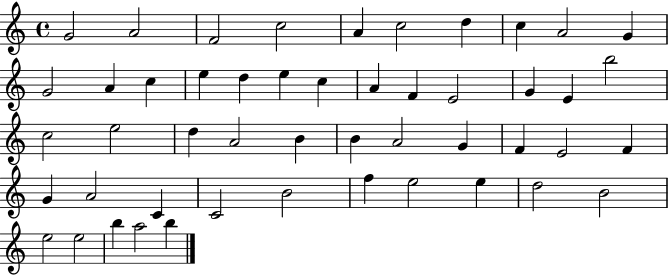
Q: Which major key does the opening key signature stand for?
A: C major